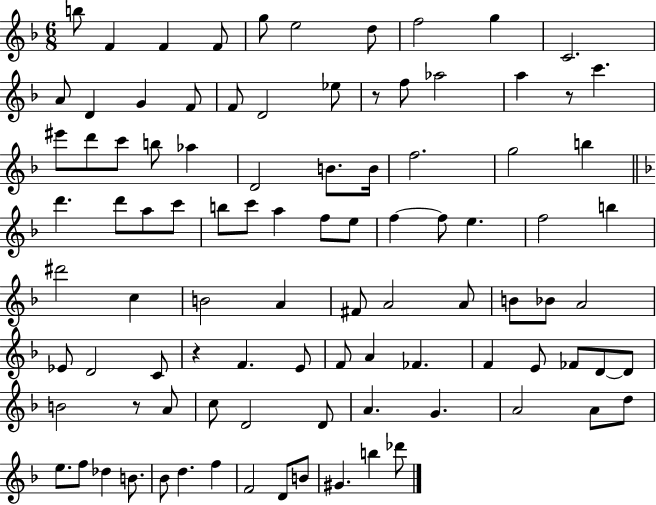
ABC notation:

X:1
T:
M:6/8
L:1/8
K:F
=b F2 F2 F | g e4 d | f4 g2 | C6 |
A D2 G2 F | F D4 _e | z f _a4 | a2 z c'3 |
^e' d' c' =b _a2 | D4 =B3/2 =B/2 | f6 | g4 =b2 ||
K:F
d'3 d' a c' | =b c' a2 f e | f2- f e3 | f4 =b2 |
^d'4 c2 | =B4 A2 | ^F A4 A | =B _B A4 |
_E D4 C | z2 F3 E | F A2 _F3 | F2 E _F D- D |
=B4 z A | c D4 D | A3 G3 | A4 A d |
e3/2 f _d2 =B3/2 | B d3 f2 | F4 D =B | ^G3 =b2 _d' |]